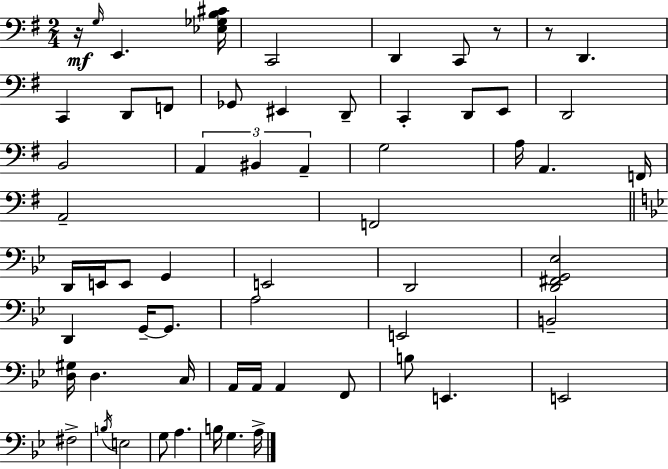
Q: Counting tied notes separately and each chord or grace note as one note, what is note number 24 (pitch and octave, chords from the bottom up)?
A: A2